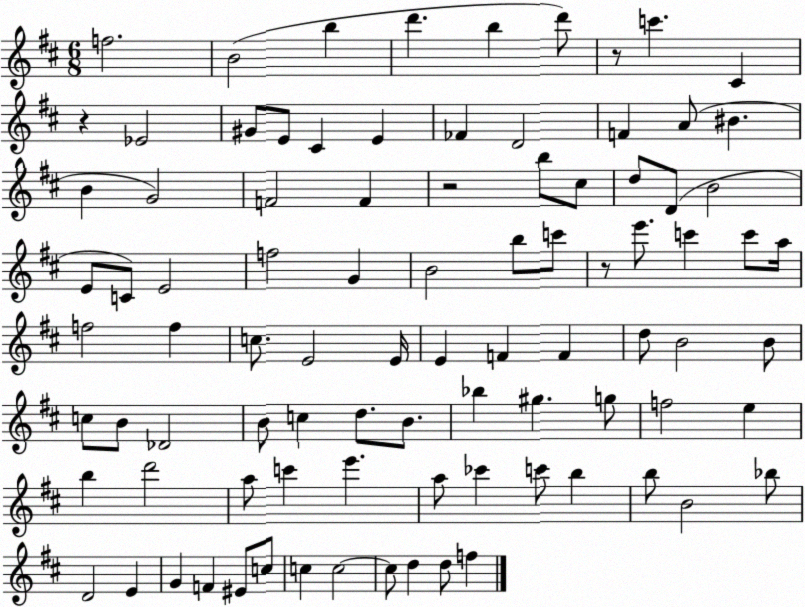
X:1
T:
M:6/8
L:1/8
K:D
=f6 | (B4 b2 | d'3 b2 d') | z =c'3 ^C2 |
z2 _E4 | ^G E C2 E2 | _F2 D4 | =F2 (A ^B3 |
B2 G4) | =F4 =F2 | z4 b c | d (D B4 |
E =C) E4 | =f4 G2 | B4 b =c' | z e'3/2 =c'2 =c' a/2 |
=f4 =f2 | =c3/2 E4 E/2 | E2 =F2 =F2 | d B4 B |
=c B _D4 | B =c2 d3/2 B3/2 | _b2 ^g3 =g | =f4 e2 |
b2 d'4 | a =c'2 e'3 | a _c'2 =c' b2 | b B4 _b |
D4 E2 | G2 =F2 ^E =c | =c2 =c4- | =c d2 d =f2 |]